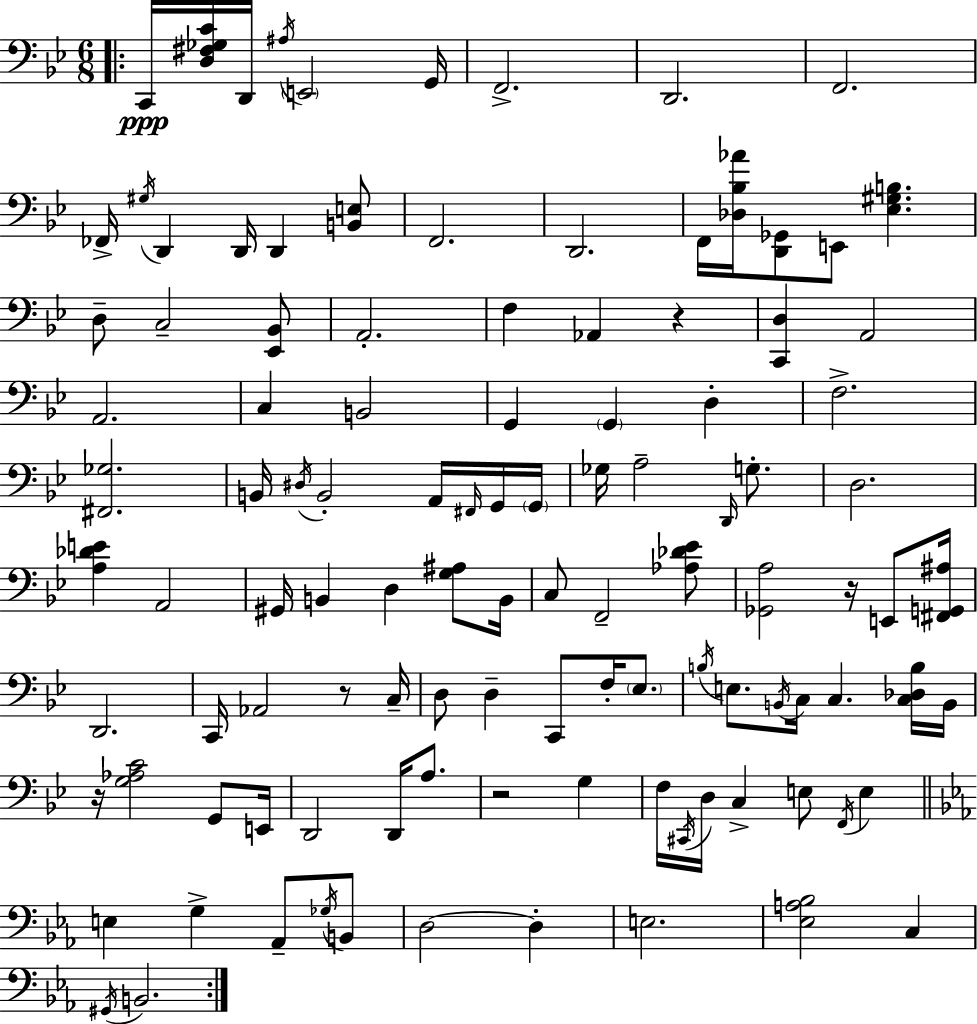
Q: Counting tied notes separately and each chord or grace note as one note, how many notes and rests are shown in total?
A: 110